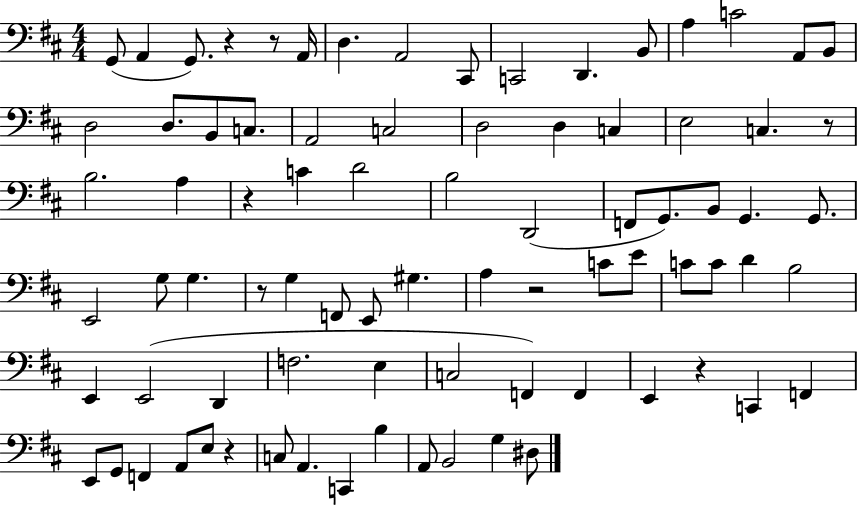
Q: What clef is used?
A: bass